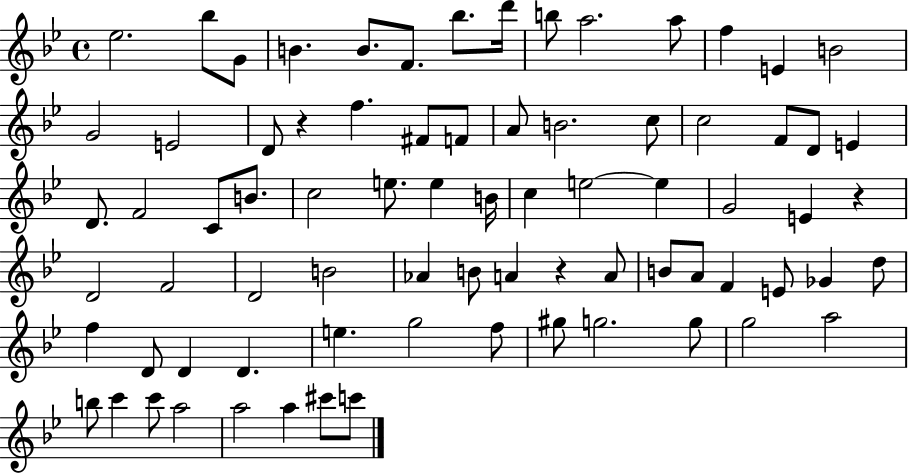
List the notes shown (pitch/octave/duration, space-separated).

Eb5/h. Bb5/e G4/e B4/q. B4/e. F4/e. Bb5/e. D6/s B5/e A5/h. A5/e F5/q E4/q B4/h G4/h E4/h D4/e R/q F5/q. F#4/e F4/e A4/e B4/h. C5/e C5/h F4/e D4/e E4/q D4/e. F4/h C4/e B4/e. C5/h E5/e. E5/q B4/s C5/q E5/h E5/q G4/h E4/q R/q D4/h F4/h D4/h B4/h Ab4/q B4/e A4/q R/q A4/e B4/e A4/e F4/q E4/e Gb4/q D5/e F5/q D4/e D4/q D4/q. E5/q. G5/h F5/e G#5/e G5/h. G5/e G5/h A5/h B5/e C6/q C6/e A5/h A5/h A5/q C#6/e C6/e